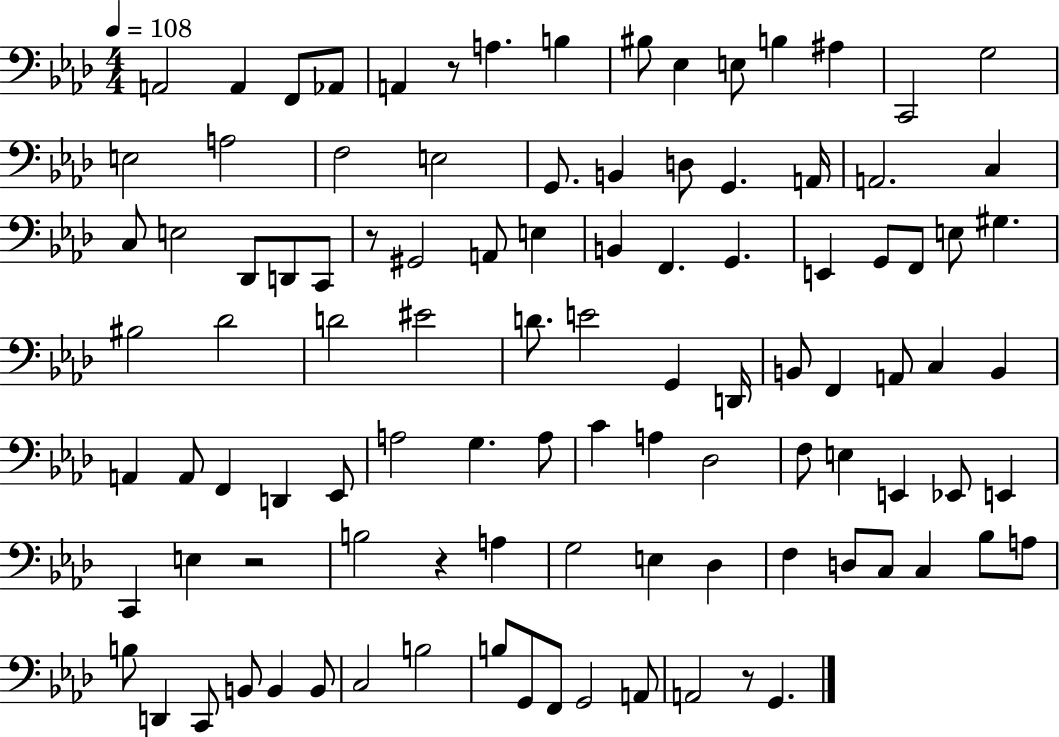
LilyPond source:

{
  \clef bass
  \numericTimeSignature
  \time 4/4
  \key aes \major
  \tempo 4 = 108
  a,2 a,4 f,8 aes,8 | a,4 r8 a4. b4 | bis8 ees4 e8 b4 ais4 | c,2 g2 | \break e2 a2 | f2 e2 | g,8. b,4 d8 g,4. a,16 | a,2. c4 | \break c8 e2 des,8 d,8 c,8 | r8 gis,2 a,8 e4 | b,4 f,4. g,4. | e,4 g,8 f,8 e8 gis4. | \break bis2 des'2 | d'2 eis'2 | d'8. e'2 g,4 d,16 | b,8 f,4 a,8 c4 b,4 | \break a,4 a,8 f,4 d,4 ees,8 | a2 g4. a8 | c'4 a4 des2 | f8 e4 e,4 ees,8 e,4 | \break c,4 e4 r2 | b2 r4 a4 | g2 e4 des4 | f4 d8 c8 c4 bes8 a8 | \break b8 d,4 c,8 b,8 b,4 b,8 | c2 b2 | b8 g,8 f,8 g,2 a,8 | a,2 r8 g,4. | \break \bar "|."
}